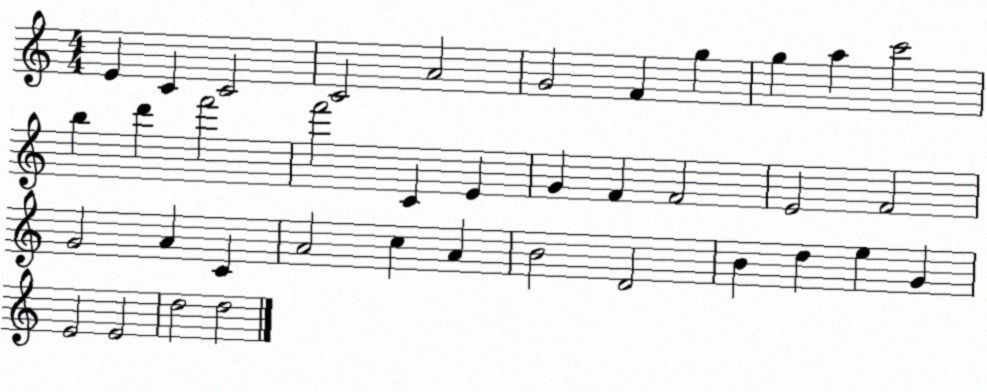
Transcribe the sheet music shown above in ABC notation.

X:1
T:
M:4/4
L:1/8
K:C
E2 C2 C4 | C4 A4 | G4 F2 g2 | g2 a2 c'4 |
b2 d'2 f'4 | f'4 C2 E2 | G2 F2 F4 | E4 F4 |
G4 A2 C2 | A4 c2 A2 | B4 D4 | B2 d2 e2 G2 |
E4 E4 | d4 d4 |]